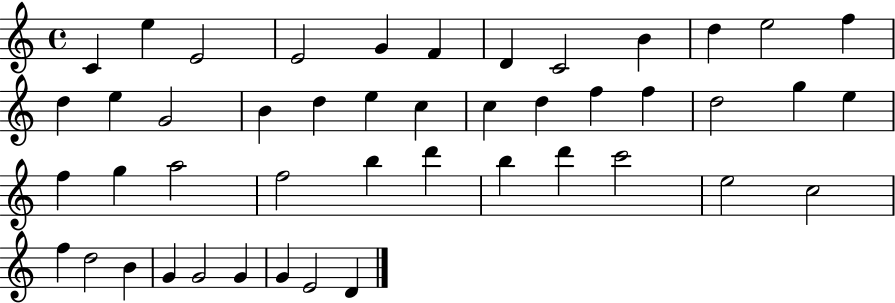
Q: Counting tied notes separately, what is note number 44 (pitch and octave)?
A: G4